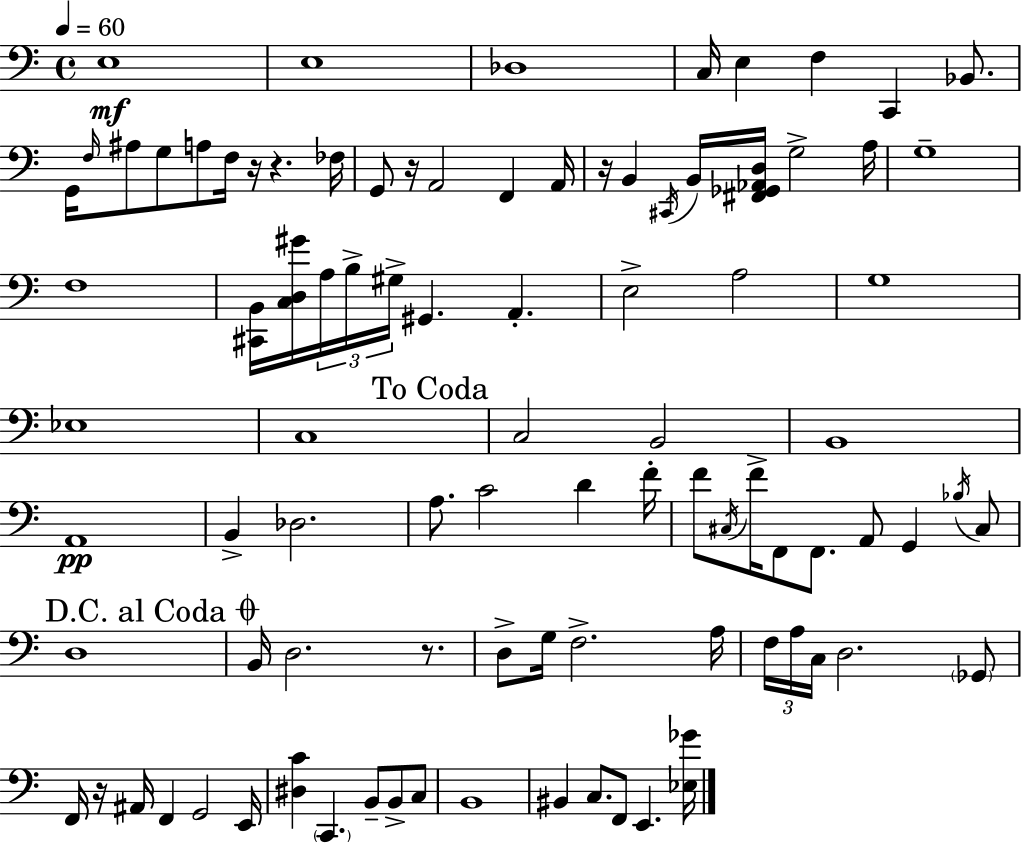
X:1
T:
M:C
L:1/8
Q:1/4=60
K:Am clef=bass
!mf!E,8 | E,8 | _D,8 | C,/2 E,2 F,2 C,,2 _B,,3/2 |
G,,/2 {F,/2} ^A, G, =A, F,/2 z/2 z3 _F,/2 | G,, z/2 A,,4 F,,2 A,,/2 | z/2 B,,2 {/^C,,/2} B,,/2 [^F,,_G,,_A,,D,]/2 !accent!=G,4 =A,/2 | !tenuto!G,8 |
F,8 | [^C,,B,,]/2 [=C,D,^G]/2 (3A,/2 !accent!B,/2 !accent!^G,/2 ^G,,3 .A,,3 | !accent!E,4 A,4 | G,8 |
_E,8 | C,8 "^To Coda"| C,4 B,,4 | B,,8 |
!pp!A,,8 | !accent!B,,2 _D,6 | A,3/2 C4 D2 .F/2 | F {/^C,/2} !accent!F/2 F,, F,,3/2 A,, G,,2 {/_B,/2} ^C, |
D,8 "^D.C. al Coda"| !coda!B,,/2 D,6 z3/2 | !accent!D, G,/2 !accent!F,6 A,/2 | (3F,/2 A,/2 C,/2 D,6 _G,, |
F,,/2 z/2 ^A,,/2 F,,2 G,,4 E,,/2 | [^D,C]2 C,,3 !tenuto!B,, !accent!B,, C, | B,,8 | ^B,,2 C,3/2 F,, E,,3 [_E,_G]/2 |]